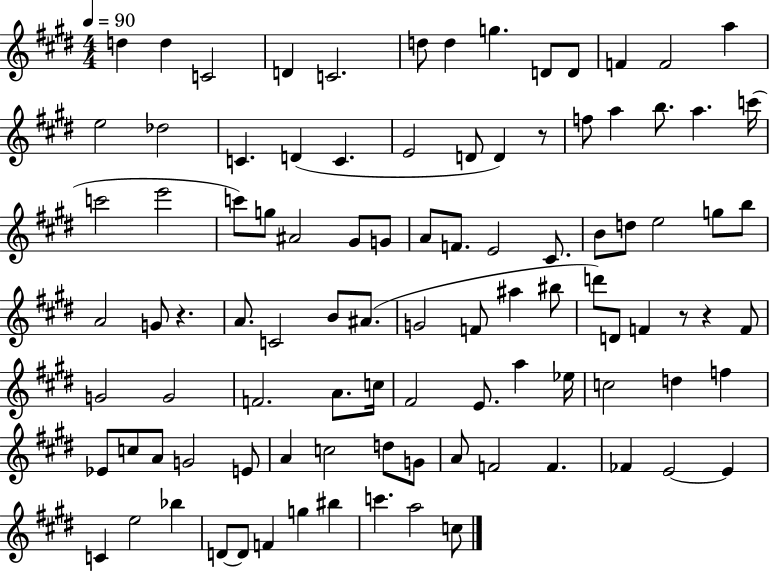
D5/q D5/q C4/h D4/q C4/h. D5/e D5/q G5/q. D4/e D4/e F4/q F4/h A5/q E5/h Db5/h C4/q. D4/q C4/q. E4/h D4/e D4/q R/e F5/e A5/q B5/e. A5/q. C6/s C6/h E6/h C6/e G5/e A#4/h G#4/e G4/e A4/e F4/e. E4/h C#4/e. B4/e D5/e E5/h G5/e B5/e A4/h G4/e R/q. A4/e. C4/h B4/e A#4/e. G4/h F4/e A#5/q B#5/e D6/e D4/e F4/q R/e R/q F4/e G4/h G4/h F4/h. A4/e. C5/s F#4/h E4/e. A5/q Eb5/s C5/h D5/q F5/q Eb4/e C5/e A4/e G4/h E4/e A4/q C5/h D5/e G4/e A4/e F4/h F4/q. Fb4/q E4/h E4/q C4/q E5/h Bb5/q D4/e D4/e F4/q G5/q B#5/q C6/q. A5/h C5/e